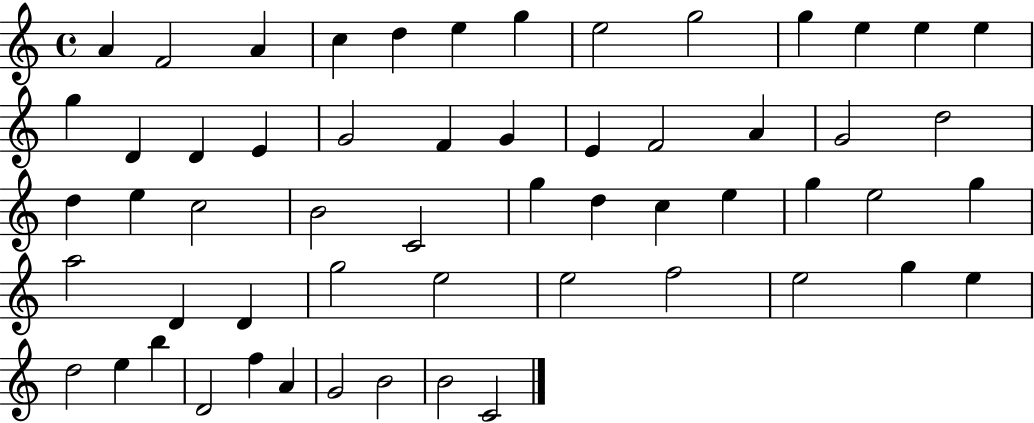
A4/q F4/h A4/q C5/q D5/q E5/q G5/q E5/h G5/h G5/q E5/q E5/q E5/q G5/q D4/q D4/q E4/q G4/h F4/q G4/q E4/q F4/h A4/q G4/h D5/h D5/q E5/q C5/h B4/h C4/h G5/q D5/q C5/q E5/q G5/q E5/h G5/q A5/h D4/q D4/q G5/h E5/h E5/h F5/h E5/h G5/q E5/q D5/h E5/q B5/q D4/h F5/q A4/q G4/h B4/h B4/h C4/h